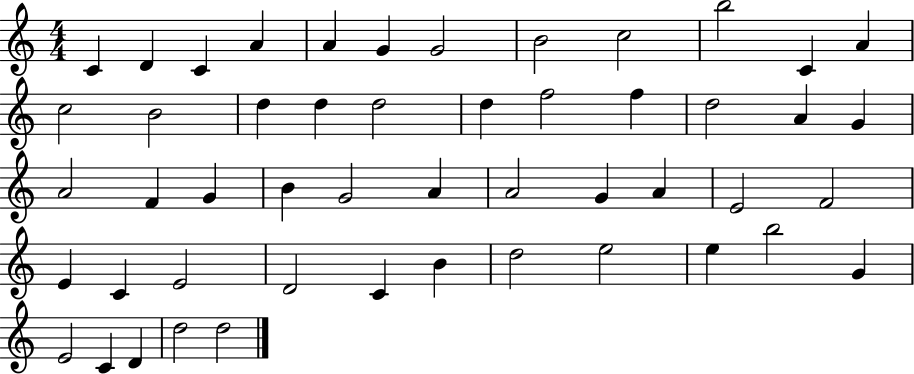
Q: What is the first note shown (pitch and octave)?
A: C4